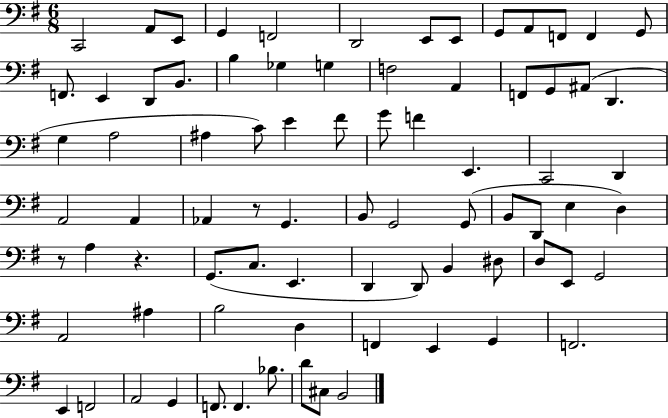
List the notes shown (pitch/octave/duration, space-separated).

C2/h A2/e E2/e G2/q F2/h D2/h E2/e E2/e G2/e A2/e F2/e F2/q G2/e F2/e. E2/q D2/e B2/e. B3/q Gb3/q G3/q F3/h A2/q F2/e G2/e A#2/e D2/q. G3/q A3/h A#3/q C4/e E4/q F#4/e G4/e F4/q E2/q. C2/h D2/q A2/h A2/q Ab2/q R/e G2/q. B2/e G2/h G2/e B2/e D2/e E3/q D3/q R/e A3/q R/q. G2/e. C3/e. E2/q. D2/q D2/e B2/q D#3/e D3/e E2/e G2/h A2/h A#3/q B3/h D3/q F2/q E2/q G2/q F2/h. E2/q F2/h A2/h G2/q F2/e. F2/q. Bb3/e. D4/e C#3/e B2/h